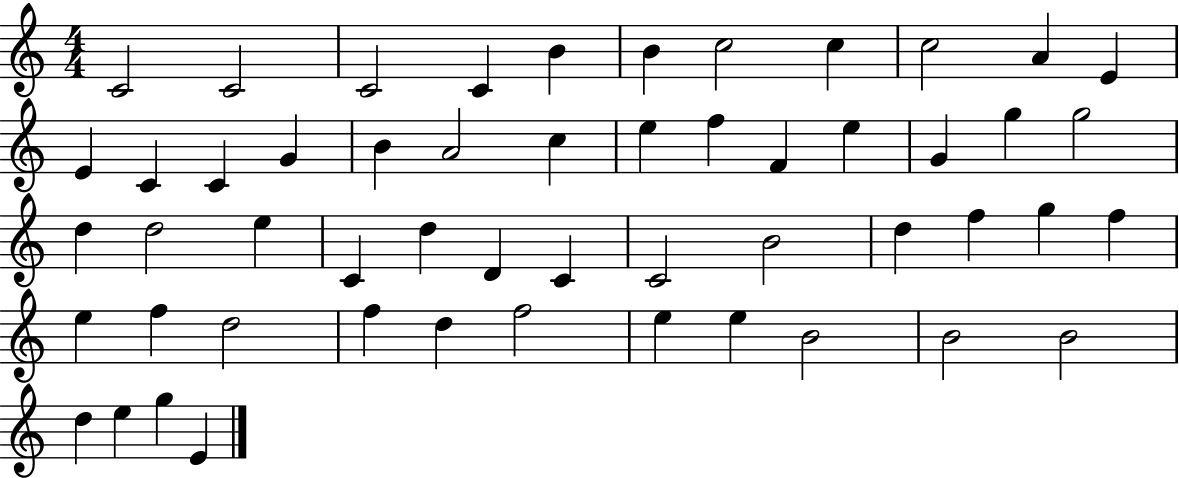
{
  \clef treble
  \numericTimeSignature
  \time 4/4
  \key c \major
  c'2 c'2 | c'2 c'4 b'4 | b'4 c''2 c''4 | c''2 a'4 e'4 | \break e'4 c'4 c'4 g'4 | b'4 a'2 c''4 | e''4 f''4 f'4 e''4 | g'4 g''4 g''2 | \break d''4 d''2 e''4 | c'4 d''4 d'4 c'4 | c'2 b'2 | d''4 f''4 g''4 f''4 | \break e''4 f''4 d''2 | f''4 d''4 f''2 | e''4 e''4 b'2 | b'2 b'2 | \break d''4 e''4 g''4 e'4 | \bar "|."
}